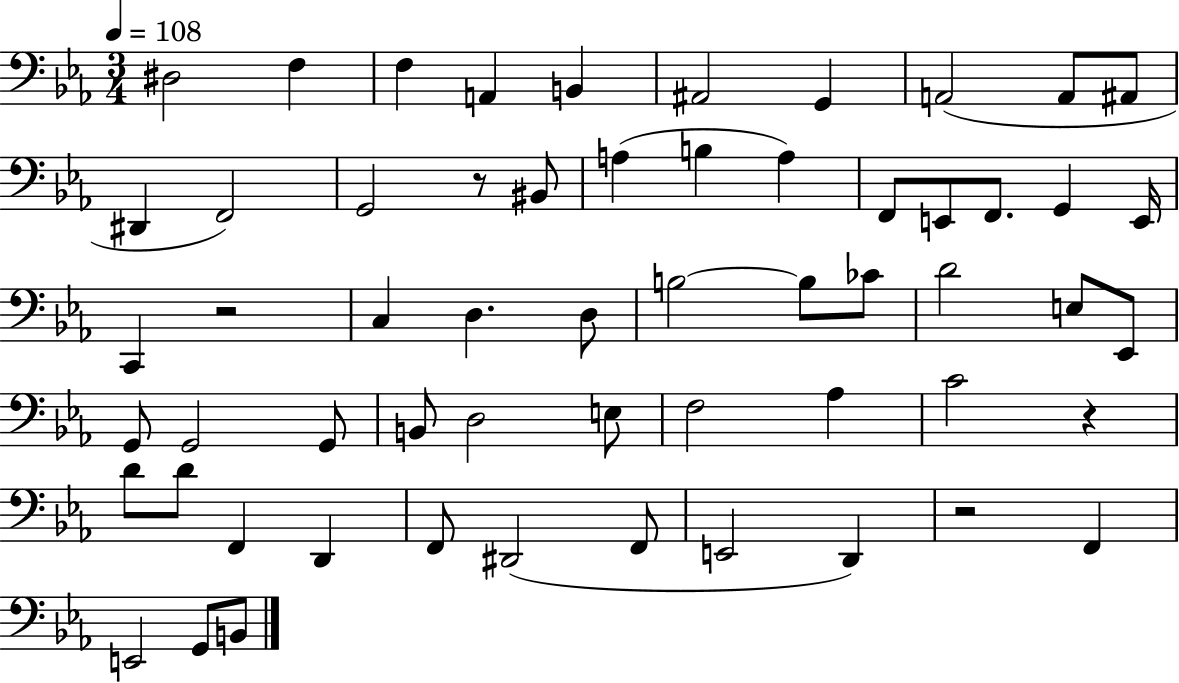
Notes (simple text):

D#3/h F3/q F3/q A2/q B2/q A#2/h G2/q A2/h A2/e A#2/e D#2/q F2/h G2/h R/e B#2/e A3/q B3/q A3/q F2/e E2/e F2/e. G2/q E2/s C2/q R/h C3/q D3/q. D3/e B3/h B3/e Cb4/e D4/h E3/e Eb2/e G2/e G2/h G2/e B2/e D3/h E3/e F3/h Ab3/q C4/h R/q D4/e D4/e F2/q D2/q F2/e D#2/h F2/e E2/h D2/q R/h F2/q E2/h G2/e B2/e